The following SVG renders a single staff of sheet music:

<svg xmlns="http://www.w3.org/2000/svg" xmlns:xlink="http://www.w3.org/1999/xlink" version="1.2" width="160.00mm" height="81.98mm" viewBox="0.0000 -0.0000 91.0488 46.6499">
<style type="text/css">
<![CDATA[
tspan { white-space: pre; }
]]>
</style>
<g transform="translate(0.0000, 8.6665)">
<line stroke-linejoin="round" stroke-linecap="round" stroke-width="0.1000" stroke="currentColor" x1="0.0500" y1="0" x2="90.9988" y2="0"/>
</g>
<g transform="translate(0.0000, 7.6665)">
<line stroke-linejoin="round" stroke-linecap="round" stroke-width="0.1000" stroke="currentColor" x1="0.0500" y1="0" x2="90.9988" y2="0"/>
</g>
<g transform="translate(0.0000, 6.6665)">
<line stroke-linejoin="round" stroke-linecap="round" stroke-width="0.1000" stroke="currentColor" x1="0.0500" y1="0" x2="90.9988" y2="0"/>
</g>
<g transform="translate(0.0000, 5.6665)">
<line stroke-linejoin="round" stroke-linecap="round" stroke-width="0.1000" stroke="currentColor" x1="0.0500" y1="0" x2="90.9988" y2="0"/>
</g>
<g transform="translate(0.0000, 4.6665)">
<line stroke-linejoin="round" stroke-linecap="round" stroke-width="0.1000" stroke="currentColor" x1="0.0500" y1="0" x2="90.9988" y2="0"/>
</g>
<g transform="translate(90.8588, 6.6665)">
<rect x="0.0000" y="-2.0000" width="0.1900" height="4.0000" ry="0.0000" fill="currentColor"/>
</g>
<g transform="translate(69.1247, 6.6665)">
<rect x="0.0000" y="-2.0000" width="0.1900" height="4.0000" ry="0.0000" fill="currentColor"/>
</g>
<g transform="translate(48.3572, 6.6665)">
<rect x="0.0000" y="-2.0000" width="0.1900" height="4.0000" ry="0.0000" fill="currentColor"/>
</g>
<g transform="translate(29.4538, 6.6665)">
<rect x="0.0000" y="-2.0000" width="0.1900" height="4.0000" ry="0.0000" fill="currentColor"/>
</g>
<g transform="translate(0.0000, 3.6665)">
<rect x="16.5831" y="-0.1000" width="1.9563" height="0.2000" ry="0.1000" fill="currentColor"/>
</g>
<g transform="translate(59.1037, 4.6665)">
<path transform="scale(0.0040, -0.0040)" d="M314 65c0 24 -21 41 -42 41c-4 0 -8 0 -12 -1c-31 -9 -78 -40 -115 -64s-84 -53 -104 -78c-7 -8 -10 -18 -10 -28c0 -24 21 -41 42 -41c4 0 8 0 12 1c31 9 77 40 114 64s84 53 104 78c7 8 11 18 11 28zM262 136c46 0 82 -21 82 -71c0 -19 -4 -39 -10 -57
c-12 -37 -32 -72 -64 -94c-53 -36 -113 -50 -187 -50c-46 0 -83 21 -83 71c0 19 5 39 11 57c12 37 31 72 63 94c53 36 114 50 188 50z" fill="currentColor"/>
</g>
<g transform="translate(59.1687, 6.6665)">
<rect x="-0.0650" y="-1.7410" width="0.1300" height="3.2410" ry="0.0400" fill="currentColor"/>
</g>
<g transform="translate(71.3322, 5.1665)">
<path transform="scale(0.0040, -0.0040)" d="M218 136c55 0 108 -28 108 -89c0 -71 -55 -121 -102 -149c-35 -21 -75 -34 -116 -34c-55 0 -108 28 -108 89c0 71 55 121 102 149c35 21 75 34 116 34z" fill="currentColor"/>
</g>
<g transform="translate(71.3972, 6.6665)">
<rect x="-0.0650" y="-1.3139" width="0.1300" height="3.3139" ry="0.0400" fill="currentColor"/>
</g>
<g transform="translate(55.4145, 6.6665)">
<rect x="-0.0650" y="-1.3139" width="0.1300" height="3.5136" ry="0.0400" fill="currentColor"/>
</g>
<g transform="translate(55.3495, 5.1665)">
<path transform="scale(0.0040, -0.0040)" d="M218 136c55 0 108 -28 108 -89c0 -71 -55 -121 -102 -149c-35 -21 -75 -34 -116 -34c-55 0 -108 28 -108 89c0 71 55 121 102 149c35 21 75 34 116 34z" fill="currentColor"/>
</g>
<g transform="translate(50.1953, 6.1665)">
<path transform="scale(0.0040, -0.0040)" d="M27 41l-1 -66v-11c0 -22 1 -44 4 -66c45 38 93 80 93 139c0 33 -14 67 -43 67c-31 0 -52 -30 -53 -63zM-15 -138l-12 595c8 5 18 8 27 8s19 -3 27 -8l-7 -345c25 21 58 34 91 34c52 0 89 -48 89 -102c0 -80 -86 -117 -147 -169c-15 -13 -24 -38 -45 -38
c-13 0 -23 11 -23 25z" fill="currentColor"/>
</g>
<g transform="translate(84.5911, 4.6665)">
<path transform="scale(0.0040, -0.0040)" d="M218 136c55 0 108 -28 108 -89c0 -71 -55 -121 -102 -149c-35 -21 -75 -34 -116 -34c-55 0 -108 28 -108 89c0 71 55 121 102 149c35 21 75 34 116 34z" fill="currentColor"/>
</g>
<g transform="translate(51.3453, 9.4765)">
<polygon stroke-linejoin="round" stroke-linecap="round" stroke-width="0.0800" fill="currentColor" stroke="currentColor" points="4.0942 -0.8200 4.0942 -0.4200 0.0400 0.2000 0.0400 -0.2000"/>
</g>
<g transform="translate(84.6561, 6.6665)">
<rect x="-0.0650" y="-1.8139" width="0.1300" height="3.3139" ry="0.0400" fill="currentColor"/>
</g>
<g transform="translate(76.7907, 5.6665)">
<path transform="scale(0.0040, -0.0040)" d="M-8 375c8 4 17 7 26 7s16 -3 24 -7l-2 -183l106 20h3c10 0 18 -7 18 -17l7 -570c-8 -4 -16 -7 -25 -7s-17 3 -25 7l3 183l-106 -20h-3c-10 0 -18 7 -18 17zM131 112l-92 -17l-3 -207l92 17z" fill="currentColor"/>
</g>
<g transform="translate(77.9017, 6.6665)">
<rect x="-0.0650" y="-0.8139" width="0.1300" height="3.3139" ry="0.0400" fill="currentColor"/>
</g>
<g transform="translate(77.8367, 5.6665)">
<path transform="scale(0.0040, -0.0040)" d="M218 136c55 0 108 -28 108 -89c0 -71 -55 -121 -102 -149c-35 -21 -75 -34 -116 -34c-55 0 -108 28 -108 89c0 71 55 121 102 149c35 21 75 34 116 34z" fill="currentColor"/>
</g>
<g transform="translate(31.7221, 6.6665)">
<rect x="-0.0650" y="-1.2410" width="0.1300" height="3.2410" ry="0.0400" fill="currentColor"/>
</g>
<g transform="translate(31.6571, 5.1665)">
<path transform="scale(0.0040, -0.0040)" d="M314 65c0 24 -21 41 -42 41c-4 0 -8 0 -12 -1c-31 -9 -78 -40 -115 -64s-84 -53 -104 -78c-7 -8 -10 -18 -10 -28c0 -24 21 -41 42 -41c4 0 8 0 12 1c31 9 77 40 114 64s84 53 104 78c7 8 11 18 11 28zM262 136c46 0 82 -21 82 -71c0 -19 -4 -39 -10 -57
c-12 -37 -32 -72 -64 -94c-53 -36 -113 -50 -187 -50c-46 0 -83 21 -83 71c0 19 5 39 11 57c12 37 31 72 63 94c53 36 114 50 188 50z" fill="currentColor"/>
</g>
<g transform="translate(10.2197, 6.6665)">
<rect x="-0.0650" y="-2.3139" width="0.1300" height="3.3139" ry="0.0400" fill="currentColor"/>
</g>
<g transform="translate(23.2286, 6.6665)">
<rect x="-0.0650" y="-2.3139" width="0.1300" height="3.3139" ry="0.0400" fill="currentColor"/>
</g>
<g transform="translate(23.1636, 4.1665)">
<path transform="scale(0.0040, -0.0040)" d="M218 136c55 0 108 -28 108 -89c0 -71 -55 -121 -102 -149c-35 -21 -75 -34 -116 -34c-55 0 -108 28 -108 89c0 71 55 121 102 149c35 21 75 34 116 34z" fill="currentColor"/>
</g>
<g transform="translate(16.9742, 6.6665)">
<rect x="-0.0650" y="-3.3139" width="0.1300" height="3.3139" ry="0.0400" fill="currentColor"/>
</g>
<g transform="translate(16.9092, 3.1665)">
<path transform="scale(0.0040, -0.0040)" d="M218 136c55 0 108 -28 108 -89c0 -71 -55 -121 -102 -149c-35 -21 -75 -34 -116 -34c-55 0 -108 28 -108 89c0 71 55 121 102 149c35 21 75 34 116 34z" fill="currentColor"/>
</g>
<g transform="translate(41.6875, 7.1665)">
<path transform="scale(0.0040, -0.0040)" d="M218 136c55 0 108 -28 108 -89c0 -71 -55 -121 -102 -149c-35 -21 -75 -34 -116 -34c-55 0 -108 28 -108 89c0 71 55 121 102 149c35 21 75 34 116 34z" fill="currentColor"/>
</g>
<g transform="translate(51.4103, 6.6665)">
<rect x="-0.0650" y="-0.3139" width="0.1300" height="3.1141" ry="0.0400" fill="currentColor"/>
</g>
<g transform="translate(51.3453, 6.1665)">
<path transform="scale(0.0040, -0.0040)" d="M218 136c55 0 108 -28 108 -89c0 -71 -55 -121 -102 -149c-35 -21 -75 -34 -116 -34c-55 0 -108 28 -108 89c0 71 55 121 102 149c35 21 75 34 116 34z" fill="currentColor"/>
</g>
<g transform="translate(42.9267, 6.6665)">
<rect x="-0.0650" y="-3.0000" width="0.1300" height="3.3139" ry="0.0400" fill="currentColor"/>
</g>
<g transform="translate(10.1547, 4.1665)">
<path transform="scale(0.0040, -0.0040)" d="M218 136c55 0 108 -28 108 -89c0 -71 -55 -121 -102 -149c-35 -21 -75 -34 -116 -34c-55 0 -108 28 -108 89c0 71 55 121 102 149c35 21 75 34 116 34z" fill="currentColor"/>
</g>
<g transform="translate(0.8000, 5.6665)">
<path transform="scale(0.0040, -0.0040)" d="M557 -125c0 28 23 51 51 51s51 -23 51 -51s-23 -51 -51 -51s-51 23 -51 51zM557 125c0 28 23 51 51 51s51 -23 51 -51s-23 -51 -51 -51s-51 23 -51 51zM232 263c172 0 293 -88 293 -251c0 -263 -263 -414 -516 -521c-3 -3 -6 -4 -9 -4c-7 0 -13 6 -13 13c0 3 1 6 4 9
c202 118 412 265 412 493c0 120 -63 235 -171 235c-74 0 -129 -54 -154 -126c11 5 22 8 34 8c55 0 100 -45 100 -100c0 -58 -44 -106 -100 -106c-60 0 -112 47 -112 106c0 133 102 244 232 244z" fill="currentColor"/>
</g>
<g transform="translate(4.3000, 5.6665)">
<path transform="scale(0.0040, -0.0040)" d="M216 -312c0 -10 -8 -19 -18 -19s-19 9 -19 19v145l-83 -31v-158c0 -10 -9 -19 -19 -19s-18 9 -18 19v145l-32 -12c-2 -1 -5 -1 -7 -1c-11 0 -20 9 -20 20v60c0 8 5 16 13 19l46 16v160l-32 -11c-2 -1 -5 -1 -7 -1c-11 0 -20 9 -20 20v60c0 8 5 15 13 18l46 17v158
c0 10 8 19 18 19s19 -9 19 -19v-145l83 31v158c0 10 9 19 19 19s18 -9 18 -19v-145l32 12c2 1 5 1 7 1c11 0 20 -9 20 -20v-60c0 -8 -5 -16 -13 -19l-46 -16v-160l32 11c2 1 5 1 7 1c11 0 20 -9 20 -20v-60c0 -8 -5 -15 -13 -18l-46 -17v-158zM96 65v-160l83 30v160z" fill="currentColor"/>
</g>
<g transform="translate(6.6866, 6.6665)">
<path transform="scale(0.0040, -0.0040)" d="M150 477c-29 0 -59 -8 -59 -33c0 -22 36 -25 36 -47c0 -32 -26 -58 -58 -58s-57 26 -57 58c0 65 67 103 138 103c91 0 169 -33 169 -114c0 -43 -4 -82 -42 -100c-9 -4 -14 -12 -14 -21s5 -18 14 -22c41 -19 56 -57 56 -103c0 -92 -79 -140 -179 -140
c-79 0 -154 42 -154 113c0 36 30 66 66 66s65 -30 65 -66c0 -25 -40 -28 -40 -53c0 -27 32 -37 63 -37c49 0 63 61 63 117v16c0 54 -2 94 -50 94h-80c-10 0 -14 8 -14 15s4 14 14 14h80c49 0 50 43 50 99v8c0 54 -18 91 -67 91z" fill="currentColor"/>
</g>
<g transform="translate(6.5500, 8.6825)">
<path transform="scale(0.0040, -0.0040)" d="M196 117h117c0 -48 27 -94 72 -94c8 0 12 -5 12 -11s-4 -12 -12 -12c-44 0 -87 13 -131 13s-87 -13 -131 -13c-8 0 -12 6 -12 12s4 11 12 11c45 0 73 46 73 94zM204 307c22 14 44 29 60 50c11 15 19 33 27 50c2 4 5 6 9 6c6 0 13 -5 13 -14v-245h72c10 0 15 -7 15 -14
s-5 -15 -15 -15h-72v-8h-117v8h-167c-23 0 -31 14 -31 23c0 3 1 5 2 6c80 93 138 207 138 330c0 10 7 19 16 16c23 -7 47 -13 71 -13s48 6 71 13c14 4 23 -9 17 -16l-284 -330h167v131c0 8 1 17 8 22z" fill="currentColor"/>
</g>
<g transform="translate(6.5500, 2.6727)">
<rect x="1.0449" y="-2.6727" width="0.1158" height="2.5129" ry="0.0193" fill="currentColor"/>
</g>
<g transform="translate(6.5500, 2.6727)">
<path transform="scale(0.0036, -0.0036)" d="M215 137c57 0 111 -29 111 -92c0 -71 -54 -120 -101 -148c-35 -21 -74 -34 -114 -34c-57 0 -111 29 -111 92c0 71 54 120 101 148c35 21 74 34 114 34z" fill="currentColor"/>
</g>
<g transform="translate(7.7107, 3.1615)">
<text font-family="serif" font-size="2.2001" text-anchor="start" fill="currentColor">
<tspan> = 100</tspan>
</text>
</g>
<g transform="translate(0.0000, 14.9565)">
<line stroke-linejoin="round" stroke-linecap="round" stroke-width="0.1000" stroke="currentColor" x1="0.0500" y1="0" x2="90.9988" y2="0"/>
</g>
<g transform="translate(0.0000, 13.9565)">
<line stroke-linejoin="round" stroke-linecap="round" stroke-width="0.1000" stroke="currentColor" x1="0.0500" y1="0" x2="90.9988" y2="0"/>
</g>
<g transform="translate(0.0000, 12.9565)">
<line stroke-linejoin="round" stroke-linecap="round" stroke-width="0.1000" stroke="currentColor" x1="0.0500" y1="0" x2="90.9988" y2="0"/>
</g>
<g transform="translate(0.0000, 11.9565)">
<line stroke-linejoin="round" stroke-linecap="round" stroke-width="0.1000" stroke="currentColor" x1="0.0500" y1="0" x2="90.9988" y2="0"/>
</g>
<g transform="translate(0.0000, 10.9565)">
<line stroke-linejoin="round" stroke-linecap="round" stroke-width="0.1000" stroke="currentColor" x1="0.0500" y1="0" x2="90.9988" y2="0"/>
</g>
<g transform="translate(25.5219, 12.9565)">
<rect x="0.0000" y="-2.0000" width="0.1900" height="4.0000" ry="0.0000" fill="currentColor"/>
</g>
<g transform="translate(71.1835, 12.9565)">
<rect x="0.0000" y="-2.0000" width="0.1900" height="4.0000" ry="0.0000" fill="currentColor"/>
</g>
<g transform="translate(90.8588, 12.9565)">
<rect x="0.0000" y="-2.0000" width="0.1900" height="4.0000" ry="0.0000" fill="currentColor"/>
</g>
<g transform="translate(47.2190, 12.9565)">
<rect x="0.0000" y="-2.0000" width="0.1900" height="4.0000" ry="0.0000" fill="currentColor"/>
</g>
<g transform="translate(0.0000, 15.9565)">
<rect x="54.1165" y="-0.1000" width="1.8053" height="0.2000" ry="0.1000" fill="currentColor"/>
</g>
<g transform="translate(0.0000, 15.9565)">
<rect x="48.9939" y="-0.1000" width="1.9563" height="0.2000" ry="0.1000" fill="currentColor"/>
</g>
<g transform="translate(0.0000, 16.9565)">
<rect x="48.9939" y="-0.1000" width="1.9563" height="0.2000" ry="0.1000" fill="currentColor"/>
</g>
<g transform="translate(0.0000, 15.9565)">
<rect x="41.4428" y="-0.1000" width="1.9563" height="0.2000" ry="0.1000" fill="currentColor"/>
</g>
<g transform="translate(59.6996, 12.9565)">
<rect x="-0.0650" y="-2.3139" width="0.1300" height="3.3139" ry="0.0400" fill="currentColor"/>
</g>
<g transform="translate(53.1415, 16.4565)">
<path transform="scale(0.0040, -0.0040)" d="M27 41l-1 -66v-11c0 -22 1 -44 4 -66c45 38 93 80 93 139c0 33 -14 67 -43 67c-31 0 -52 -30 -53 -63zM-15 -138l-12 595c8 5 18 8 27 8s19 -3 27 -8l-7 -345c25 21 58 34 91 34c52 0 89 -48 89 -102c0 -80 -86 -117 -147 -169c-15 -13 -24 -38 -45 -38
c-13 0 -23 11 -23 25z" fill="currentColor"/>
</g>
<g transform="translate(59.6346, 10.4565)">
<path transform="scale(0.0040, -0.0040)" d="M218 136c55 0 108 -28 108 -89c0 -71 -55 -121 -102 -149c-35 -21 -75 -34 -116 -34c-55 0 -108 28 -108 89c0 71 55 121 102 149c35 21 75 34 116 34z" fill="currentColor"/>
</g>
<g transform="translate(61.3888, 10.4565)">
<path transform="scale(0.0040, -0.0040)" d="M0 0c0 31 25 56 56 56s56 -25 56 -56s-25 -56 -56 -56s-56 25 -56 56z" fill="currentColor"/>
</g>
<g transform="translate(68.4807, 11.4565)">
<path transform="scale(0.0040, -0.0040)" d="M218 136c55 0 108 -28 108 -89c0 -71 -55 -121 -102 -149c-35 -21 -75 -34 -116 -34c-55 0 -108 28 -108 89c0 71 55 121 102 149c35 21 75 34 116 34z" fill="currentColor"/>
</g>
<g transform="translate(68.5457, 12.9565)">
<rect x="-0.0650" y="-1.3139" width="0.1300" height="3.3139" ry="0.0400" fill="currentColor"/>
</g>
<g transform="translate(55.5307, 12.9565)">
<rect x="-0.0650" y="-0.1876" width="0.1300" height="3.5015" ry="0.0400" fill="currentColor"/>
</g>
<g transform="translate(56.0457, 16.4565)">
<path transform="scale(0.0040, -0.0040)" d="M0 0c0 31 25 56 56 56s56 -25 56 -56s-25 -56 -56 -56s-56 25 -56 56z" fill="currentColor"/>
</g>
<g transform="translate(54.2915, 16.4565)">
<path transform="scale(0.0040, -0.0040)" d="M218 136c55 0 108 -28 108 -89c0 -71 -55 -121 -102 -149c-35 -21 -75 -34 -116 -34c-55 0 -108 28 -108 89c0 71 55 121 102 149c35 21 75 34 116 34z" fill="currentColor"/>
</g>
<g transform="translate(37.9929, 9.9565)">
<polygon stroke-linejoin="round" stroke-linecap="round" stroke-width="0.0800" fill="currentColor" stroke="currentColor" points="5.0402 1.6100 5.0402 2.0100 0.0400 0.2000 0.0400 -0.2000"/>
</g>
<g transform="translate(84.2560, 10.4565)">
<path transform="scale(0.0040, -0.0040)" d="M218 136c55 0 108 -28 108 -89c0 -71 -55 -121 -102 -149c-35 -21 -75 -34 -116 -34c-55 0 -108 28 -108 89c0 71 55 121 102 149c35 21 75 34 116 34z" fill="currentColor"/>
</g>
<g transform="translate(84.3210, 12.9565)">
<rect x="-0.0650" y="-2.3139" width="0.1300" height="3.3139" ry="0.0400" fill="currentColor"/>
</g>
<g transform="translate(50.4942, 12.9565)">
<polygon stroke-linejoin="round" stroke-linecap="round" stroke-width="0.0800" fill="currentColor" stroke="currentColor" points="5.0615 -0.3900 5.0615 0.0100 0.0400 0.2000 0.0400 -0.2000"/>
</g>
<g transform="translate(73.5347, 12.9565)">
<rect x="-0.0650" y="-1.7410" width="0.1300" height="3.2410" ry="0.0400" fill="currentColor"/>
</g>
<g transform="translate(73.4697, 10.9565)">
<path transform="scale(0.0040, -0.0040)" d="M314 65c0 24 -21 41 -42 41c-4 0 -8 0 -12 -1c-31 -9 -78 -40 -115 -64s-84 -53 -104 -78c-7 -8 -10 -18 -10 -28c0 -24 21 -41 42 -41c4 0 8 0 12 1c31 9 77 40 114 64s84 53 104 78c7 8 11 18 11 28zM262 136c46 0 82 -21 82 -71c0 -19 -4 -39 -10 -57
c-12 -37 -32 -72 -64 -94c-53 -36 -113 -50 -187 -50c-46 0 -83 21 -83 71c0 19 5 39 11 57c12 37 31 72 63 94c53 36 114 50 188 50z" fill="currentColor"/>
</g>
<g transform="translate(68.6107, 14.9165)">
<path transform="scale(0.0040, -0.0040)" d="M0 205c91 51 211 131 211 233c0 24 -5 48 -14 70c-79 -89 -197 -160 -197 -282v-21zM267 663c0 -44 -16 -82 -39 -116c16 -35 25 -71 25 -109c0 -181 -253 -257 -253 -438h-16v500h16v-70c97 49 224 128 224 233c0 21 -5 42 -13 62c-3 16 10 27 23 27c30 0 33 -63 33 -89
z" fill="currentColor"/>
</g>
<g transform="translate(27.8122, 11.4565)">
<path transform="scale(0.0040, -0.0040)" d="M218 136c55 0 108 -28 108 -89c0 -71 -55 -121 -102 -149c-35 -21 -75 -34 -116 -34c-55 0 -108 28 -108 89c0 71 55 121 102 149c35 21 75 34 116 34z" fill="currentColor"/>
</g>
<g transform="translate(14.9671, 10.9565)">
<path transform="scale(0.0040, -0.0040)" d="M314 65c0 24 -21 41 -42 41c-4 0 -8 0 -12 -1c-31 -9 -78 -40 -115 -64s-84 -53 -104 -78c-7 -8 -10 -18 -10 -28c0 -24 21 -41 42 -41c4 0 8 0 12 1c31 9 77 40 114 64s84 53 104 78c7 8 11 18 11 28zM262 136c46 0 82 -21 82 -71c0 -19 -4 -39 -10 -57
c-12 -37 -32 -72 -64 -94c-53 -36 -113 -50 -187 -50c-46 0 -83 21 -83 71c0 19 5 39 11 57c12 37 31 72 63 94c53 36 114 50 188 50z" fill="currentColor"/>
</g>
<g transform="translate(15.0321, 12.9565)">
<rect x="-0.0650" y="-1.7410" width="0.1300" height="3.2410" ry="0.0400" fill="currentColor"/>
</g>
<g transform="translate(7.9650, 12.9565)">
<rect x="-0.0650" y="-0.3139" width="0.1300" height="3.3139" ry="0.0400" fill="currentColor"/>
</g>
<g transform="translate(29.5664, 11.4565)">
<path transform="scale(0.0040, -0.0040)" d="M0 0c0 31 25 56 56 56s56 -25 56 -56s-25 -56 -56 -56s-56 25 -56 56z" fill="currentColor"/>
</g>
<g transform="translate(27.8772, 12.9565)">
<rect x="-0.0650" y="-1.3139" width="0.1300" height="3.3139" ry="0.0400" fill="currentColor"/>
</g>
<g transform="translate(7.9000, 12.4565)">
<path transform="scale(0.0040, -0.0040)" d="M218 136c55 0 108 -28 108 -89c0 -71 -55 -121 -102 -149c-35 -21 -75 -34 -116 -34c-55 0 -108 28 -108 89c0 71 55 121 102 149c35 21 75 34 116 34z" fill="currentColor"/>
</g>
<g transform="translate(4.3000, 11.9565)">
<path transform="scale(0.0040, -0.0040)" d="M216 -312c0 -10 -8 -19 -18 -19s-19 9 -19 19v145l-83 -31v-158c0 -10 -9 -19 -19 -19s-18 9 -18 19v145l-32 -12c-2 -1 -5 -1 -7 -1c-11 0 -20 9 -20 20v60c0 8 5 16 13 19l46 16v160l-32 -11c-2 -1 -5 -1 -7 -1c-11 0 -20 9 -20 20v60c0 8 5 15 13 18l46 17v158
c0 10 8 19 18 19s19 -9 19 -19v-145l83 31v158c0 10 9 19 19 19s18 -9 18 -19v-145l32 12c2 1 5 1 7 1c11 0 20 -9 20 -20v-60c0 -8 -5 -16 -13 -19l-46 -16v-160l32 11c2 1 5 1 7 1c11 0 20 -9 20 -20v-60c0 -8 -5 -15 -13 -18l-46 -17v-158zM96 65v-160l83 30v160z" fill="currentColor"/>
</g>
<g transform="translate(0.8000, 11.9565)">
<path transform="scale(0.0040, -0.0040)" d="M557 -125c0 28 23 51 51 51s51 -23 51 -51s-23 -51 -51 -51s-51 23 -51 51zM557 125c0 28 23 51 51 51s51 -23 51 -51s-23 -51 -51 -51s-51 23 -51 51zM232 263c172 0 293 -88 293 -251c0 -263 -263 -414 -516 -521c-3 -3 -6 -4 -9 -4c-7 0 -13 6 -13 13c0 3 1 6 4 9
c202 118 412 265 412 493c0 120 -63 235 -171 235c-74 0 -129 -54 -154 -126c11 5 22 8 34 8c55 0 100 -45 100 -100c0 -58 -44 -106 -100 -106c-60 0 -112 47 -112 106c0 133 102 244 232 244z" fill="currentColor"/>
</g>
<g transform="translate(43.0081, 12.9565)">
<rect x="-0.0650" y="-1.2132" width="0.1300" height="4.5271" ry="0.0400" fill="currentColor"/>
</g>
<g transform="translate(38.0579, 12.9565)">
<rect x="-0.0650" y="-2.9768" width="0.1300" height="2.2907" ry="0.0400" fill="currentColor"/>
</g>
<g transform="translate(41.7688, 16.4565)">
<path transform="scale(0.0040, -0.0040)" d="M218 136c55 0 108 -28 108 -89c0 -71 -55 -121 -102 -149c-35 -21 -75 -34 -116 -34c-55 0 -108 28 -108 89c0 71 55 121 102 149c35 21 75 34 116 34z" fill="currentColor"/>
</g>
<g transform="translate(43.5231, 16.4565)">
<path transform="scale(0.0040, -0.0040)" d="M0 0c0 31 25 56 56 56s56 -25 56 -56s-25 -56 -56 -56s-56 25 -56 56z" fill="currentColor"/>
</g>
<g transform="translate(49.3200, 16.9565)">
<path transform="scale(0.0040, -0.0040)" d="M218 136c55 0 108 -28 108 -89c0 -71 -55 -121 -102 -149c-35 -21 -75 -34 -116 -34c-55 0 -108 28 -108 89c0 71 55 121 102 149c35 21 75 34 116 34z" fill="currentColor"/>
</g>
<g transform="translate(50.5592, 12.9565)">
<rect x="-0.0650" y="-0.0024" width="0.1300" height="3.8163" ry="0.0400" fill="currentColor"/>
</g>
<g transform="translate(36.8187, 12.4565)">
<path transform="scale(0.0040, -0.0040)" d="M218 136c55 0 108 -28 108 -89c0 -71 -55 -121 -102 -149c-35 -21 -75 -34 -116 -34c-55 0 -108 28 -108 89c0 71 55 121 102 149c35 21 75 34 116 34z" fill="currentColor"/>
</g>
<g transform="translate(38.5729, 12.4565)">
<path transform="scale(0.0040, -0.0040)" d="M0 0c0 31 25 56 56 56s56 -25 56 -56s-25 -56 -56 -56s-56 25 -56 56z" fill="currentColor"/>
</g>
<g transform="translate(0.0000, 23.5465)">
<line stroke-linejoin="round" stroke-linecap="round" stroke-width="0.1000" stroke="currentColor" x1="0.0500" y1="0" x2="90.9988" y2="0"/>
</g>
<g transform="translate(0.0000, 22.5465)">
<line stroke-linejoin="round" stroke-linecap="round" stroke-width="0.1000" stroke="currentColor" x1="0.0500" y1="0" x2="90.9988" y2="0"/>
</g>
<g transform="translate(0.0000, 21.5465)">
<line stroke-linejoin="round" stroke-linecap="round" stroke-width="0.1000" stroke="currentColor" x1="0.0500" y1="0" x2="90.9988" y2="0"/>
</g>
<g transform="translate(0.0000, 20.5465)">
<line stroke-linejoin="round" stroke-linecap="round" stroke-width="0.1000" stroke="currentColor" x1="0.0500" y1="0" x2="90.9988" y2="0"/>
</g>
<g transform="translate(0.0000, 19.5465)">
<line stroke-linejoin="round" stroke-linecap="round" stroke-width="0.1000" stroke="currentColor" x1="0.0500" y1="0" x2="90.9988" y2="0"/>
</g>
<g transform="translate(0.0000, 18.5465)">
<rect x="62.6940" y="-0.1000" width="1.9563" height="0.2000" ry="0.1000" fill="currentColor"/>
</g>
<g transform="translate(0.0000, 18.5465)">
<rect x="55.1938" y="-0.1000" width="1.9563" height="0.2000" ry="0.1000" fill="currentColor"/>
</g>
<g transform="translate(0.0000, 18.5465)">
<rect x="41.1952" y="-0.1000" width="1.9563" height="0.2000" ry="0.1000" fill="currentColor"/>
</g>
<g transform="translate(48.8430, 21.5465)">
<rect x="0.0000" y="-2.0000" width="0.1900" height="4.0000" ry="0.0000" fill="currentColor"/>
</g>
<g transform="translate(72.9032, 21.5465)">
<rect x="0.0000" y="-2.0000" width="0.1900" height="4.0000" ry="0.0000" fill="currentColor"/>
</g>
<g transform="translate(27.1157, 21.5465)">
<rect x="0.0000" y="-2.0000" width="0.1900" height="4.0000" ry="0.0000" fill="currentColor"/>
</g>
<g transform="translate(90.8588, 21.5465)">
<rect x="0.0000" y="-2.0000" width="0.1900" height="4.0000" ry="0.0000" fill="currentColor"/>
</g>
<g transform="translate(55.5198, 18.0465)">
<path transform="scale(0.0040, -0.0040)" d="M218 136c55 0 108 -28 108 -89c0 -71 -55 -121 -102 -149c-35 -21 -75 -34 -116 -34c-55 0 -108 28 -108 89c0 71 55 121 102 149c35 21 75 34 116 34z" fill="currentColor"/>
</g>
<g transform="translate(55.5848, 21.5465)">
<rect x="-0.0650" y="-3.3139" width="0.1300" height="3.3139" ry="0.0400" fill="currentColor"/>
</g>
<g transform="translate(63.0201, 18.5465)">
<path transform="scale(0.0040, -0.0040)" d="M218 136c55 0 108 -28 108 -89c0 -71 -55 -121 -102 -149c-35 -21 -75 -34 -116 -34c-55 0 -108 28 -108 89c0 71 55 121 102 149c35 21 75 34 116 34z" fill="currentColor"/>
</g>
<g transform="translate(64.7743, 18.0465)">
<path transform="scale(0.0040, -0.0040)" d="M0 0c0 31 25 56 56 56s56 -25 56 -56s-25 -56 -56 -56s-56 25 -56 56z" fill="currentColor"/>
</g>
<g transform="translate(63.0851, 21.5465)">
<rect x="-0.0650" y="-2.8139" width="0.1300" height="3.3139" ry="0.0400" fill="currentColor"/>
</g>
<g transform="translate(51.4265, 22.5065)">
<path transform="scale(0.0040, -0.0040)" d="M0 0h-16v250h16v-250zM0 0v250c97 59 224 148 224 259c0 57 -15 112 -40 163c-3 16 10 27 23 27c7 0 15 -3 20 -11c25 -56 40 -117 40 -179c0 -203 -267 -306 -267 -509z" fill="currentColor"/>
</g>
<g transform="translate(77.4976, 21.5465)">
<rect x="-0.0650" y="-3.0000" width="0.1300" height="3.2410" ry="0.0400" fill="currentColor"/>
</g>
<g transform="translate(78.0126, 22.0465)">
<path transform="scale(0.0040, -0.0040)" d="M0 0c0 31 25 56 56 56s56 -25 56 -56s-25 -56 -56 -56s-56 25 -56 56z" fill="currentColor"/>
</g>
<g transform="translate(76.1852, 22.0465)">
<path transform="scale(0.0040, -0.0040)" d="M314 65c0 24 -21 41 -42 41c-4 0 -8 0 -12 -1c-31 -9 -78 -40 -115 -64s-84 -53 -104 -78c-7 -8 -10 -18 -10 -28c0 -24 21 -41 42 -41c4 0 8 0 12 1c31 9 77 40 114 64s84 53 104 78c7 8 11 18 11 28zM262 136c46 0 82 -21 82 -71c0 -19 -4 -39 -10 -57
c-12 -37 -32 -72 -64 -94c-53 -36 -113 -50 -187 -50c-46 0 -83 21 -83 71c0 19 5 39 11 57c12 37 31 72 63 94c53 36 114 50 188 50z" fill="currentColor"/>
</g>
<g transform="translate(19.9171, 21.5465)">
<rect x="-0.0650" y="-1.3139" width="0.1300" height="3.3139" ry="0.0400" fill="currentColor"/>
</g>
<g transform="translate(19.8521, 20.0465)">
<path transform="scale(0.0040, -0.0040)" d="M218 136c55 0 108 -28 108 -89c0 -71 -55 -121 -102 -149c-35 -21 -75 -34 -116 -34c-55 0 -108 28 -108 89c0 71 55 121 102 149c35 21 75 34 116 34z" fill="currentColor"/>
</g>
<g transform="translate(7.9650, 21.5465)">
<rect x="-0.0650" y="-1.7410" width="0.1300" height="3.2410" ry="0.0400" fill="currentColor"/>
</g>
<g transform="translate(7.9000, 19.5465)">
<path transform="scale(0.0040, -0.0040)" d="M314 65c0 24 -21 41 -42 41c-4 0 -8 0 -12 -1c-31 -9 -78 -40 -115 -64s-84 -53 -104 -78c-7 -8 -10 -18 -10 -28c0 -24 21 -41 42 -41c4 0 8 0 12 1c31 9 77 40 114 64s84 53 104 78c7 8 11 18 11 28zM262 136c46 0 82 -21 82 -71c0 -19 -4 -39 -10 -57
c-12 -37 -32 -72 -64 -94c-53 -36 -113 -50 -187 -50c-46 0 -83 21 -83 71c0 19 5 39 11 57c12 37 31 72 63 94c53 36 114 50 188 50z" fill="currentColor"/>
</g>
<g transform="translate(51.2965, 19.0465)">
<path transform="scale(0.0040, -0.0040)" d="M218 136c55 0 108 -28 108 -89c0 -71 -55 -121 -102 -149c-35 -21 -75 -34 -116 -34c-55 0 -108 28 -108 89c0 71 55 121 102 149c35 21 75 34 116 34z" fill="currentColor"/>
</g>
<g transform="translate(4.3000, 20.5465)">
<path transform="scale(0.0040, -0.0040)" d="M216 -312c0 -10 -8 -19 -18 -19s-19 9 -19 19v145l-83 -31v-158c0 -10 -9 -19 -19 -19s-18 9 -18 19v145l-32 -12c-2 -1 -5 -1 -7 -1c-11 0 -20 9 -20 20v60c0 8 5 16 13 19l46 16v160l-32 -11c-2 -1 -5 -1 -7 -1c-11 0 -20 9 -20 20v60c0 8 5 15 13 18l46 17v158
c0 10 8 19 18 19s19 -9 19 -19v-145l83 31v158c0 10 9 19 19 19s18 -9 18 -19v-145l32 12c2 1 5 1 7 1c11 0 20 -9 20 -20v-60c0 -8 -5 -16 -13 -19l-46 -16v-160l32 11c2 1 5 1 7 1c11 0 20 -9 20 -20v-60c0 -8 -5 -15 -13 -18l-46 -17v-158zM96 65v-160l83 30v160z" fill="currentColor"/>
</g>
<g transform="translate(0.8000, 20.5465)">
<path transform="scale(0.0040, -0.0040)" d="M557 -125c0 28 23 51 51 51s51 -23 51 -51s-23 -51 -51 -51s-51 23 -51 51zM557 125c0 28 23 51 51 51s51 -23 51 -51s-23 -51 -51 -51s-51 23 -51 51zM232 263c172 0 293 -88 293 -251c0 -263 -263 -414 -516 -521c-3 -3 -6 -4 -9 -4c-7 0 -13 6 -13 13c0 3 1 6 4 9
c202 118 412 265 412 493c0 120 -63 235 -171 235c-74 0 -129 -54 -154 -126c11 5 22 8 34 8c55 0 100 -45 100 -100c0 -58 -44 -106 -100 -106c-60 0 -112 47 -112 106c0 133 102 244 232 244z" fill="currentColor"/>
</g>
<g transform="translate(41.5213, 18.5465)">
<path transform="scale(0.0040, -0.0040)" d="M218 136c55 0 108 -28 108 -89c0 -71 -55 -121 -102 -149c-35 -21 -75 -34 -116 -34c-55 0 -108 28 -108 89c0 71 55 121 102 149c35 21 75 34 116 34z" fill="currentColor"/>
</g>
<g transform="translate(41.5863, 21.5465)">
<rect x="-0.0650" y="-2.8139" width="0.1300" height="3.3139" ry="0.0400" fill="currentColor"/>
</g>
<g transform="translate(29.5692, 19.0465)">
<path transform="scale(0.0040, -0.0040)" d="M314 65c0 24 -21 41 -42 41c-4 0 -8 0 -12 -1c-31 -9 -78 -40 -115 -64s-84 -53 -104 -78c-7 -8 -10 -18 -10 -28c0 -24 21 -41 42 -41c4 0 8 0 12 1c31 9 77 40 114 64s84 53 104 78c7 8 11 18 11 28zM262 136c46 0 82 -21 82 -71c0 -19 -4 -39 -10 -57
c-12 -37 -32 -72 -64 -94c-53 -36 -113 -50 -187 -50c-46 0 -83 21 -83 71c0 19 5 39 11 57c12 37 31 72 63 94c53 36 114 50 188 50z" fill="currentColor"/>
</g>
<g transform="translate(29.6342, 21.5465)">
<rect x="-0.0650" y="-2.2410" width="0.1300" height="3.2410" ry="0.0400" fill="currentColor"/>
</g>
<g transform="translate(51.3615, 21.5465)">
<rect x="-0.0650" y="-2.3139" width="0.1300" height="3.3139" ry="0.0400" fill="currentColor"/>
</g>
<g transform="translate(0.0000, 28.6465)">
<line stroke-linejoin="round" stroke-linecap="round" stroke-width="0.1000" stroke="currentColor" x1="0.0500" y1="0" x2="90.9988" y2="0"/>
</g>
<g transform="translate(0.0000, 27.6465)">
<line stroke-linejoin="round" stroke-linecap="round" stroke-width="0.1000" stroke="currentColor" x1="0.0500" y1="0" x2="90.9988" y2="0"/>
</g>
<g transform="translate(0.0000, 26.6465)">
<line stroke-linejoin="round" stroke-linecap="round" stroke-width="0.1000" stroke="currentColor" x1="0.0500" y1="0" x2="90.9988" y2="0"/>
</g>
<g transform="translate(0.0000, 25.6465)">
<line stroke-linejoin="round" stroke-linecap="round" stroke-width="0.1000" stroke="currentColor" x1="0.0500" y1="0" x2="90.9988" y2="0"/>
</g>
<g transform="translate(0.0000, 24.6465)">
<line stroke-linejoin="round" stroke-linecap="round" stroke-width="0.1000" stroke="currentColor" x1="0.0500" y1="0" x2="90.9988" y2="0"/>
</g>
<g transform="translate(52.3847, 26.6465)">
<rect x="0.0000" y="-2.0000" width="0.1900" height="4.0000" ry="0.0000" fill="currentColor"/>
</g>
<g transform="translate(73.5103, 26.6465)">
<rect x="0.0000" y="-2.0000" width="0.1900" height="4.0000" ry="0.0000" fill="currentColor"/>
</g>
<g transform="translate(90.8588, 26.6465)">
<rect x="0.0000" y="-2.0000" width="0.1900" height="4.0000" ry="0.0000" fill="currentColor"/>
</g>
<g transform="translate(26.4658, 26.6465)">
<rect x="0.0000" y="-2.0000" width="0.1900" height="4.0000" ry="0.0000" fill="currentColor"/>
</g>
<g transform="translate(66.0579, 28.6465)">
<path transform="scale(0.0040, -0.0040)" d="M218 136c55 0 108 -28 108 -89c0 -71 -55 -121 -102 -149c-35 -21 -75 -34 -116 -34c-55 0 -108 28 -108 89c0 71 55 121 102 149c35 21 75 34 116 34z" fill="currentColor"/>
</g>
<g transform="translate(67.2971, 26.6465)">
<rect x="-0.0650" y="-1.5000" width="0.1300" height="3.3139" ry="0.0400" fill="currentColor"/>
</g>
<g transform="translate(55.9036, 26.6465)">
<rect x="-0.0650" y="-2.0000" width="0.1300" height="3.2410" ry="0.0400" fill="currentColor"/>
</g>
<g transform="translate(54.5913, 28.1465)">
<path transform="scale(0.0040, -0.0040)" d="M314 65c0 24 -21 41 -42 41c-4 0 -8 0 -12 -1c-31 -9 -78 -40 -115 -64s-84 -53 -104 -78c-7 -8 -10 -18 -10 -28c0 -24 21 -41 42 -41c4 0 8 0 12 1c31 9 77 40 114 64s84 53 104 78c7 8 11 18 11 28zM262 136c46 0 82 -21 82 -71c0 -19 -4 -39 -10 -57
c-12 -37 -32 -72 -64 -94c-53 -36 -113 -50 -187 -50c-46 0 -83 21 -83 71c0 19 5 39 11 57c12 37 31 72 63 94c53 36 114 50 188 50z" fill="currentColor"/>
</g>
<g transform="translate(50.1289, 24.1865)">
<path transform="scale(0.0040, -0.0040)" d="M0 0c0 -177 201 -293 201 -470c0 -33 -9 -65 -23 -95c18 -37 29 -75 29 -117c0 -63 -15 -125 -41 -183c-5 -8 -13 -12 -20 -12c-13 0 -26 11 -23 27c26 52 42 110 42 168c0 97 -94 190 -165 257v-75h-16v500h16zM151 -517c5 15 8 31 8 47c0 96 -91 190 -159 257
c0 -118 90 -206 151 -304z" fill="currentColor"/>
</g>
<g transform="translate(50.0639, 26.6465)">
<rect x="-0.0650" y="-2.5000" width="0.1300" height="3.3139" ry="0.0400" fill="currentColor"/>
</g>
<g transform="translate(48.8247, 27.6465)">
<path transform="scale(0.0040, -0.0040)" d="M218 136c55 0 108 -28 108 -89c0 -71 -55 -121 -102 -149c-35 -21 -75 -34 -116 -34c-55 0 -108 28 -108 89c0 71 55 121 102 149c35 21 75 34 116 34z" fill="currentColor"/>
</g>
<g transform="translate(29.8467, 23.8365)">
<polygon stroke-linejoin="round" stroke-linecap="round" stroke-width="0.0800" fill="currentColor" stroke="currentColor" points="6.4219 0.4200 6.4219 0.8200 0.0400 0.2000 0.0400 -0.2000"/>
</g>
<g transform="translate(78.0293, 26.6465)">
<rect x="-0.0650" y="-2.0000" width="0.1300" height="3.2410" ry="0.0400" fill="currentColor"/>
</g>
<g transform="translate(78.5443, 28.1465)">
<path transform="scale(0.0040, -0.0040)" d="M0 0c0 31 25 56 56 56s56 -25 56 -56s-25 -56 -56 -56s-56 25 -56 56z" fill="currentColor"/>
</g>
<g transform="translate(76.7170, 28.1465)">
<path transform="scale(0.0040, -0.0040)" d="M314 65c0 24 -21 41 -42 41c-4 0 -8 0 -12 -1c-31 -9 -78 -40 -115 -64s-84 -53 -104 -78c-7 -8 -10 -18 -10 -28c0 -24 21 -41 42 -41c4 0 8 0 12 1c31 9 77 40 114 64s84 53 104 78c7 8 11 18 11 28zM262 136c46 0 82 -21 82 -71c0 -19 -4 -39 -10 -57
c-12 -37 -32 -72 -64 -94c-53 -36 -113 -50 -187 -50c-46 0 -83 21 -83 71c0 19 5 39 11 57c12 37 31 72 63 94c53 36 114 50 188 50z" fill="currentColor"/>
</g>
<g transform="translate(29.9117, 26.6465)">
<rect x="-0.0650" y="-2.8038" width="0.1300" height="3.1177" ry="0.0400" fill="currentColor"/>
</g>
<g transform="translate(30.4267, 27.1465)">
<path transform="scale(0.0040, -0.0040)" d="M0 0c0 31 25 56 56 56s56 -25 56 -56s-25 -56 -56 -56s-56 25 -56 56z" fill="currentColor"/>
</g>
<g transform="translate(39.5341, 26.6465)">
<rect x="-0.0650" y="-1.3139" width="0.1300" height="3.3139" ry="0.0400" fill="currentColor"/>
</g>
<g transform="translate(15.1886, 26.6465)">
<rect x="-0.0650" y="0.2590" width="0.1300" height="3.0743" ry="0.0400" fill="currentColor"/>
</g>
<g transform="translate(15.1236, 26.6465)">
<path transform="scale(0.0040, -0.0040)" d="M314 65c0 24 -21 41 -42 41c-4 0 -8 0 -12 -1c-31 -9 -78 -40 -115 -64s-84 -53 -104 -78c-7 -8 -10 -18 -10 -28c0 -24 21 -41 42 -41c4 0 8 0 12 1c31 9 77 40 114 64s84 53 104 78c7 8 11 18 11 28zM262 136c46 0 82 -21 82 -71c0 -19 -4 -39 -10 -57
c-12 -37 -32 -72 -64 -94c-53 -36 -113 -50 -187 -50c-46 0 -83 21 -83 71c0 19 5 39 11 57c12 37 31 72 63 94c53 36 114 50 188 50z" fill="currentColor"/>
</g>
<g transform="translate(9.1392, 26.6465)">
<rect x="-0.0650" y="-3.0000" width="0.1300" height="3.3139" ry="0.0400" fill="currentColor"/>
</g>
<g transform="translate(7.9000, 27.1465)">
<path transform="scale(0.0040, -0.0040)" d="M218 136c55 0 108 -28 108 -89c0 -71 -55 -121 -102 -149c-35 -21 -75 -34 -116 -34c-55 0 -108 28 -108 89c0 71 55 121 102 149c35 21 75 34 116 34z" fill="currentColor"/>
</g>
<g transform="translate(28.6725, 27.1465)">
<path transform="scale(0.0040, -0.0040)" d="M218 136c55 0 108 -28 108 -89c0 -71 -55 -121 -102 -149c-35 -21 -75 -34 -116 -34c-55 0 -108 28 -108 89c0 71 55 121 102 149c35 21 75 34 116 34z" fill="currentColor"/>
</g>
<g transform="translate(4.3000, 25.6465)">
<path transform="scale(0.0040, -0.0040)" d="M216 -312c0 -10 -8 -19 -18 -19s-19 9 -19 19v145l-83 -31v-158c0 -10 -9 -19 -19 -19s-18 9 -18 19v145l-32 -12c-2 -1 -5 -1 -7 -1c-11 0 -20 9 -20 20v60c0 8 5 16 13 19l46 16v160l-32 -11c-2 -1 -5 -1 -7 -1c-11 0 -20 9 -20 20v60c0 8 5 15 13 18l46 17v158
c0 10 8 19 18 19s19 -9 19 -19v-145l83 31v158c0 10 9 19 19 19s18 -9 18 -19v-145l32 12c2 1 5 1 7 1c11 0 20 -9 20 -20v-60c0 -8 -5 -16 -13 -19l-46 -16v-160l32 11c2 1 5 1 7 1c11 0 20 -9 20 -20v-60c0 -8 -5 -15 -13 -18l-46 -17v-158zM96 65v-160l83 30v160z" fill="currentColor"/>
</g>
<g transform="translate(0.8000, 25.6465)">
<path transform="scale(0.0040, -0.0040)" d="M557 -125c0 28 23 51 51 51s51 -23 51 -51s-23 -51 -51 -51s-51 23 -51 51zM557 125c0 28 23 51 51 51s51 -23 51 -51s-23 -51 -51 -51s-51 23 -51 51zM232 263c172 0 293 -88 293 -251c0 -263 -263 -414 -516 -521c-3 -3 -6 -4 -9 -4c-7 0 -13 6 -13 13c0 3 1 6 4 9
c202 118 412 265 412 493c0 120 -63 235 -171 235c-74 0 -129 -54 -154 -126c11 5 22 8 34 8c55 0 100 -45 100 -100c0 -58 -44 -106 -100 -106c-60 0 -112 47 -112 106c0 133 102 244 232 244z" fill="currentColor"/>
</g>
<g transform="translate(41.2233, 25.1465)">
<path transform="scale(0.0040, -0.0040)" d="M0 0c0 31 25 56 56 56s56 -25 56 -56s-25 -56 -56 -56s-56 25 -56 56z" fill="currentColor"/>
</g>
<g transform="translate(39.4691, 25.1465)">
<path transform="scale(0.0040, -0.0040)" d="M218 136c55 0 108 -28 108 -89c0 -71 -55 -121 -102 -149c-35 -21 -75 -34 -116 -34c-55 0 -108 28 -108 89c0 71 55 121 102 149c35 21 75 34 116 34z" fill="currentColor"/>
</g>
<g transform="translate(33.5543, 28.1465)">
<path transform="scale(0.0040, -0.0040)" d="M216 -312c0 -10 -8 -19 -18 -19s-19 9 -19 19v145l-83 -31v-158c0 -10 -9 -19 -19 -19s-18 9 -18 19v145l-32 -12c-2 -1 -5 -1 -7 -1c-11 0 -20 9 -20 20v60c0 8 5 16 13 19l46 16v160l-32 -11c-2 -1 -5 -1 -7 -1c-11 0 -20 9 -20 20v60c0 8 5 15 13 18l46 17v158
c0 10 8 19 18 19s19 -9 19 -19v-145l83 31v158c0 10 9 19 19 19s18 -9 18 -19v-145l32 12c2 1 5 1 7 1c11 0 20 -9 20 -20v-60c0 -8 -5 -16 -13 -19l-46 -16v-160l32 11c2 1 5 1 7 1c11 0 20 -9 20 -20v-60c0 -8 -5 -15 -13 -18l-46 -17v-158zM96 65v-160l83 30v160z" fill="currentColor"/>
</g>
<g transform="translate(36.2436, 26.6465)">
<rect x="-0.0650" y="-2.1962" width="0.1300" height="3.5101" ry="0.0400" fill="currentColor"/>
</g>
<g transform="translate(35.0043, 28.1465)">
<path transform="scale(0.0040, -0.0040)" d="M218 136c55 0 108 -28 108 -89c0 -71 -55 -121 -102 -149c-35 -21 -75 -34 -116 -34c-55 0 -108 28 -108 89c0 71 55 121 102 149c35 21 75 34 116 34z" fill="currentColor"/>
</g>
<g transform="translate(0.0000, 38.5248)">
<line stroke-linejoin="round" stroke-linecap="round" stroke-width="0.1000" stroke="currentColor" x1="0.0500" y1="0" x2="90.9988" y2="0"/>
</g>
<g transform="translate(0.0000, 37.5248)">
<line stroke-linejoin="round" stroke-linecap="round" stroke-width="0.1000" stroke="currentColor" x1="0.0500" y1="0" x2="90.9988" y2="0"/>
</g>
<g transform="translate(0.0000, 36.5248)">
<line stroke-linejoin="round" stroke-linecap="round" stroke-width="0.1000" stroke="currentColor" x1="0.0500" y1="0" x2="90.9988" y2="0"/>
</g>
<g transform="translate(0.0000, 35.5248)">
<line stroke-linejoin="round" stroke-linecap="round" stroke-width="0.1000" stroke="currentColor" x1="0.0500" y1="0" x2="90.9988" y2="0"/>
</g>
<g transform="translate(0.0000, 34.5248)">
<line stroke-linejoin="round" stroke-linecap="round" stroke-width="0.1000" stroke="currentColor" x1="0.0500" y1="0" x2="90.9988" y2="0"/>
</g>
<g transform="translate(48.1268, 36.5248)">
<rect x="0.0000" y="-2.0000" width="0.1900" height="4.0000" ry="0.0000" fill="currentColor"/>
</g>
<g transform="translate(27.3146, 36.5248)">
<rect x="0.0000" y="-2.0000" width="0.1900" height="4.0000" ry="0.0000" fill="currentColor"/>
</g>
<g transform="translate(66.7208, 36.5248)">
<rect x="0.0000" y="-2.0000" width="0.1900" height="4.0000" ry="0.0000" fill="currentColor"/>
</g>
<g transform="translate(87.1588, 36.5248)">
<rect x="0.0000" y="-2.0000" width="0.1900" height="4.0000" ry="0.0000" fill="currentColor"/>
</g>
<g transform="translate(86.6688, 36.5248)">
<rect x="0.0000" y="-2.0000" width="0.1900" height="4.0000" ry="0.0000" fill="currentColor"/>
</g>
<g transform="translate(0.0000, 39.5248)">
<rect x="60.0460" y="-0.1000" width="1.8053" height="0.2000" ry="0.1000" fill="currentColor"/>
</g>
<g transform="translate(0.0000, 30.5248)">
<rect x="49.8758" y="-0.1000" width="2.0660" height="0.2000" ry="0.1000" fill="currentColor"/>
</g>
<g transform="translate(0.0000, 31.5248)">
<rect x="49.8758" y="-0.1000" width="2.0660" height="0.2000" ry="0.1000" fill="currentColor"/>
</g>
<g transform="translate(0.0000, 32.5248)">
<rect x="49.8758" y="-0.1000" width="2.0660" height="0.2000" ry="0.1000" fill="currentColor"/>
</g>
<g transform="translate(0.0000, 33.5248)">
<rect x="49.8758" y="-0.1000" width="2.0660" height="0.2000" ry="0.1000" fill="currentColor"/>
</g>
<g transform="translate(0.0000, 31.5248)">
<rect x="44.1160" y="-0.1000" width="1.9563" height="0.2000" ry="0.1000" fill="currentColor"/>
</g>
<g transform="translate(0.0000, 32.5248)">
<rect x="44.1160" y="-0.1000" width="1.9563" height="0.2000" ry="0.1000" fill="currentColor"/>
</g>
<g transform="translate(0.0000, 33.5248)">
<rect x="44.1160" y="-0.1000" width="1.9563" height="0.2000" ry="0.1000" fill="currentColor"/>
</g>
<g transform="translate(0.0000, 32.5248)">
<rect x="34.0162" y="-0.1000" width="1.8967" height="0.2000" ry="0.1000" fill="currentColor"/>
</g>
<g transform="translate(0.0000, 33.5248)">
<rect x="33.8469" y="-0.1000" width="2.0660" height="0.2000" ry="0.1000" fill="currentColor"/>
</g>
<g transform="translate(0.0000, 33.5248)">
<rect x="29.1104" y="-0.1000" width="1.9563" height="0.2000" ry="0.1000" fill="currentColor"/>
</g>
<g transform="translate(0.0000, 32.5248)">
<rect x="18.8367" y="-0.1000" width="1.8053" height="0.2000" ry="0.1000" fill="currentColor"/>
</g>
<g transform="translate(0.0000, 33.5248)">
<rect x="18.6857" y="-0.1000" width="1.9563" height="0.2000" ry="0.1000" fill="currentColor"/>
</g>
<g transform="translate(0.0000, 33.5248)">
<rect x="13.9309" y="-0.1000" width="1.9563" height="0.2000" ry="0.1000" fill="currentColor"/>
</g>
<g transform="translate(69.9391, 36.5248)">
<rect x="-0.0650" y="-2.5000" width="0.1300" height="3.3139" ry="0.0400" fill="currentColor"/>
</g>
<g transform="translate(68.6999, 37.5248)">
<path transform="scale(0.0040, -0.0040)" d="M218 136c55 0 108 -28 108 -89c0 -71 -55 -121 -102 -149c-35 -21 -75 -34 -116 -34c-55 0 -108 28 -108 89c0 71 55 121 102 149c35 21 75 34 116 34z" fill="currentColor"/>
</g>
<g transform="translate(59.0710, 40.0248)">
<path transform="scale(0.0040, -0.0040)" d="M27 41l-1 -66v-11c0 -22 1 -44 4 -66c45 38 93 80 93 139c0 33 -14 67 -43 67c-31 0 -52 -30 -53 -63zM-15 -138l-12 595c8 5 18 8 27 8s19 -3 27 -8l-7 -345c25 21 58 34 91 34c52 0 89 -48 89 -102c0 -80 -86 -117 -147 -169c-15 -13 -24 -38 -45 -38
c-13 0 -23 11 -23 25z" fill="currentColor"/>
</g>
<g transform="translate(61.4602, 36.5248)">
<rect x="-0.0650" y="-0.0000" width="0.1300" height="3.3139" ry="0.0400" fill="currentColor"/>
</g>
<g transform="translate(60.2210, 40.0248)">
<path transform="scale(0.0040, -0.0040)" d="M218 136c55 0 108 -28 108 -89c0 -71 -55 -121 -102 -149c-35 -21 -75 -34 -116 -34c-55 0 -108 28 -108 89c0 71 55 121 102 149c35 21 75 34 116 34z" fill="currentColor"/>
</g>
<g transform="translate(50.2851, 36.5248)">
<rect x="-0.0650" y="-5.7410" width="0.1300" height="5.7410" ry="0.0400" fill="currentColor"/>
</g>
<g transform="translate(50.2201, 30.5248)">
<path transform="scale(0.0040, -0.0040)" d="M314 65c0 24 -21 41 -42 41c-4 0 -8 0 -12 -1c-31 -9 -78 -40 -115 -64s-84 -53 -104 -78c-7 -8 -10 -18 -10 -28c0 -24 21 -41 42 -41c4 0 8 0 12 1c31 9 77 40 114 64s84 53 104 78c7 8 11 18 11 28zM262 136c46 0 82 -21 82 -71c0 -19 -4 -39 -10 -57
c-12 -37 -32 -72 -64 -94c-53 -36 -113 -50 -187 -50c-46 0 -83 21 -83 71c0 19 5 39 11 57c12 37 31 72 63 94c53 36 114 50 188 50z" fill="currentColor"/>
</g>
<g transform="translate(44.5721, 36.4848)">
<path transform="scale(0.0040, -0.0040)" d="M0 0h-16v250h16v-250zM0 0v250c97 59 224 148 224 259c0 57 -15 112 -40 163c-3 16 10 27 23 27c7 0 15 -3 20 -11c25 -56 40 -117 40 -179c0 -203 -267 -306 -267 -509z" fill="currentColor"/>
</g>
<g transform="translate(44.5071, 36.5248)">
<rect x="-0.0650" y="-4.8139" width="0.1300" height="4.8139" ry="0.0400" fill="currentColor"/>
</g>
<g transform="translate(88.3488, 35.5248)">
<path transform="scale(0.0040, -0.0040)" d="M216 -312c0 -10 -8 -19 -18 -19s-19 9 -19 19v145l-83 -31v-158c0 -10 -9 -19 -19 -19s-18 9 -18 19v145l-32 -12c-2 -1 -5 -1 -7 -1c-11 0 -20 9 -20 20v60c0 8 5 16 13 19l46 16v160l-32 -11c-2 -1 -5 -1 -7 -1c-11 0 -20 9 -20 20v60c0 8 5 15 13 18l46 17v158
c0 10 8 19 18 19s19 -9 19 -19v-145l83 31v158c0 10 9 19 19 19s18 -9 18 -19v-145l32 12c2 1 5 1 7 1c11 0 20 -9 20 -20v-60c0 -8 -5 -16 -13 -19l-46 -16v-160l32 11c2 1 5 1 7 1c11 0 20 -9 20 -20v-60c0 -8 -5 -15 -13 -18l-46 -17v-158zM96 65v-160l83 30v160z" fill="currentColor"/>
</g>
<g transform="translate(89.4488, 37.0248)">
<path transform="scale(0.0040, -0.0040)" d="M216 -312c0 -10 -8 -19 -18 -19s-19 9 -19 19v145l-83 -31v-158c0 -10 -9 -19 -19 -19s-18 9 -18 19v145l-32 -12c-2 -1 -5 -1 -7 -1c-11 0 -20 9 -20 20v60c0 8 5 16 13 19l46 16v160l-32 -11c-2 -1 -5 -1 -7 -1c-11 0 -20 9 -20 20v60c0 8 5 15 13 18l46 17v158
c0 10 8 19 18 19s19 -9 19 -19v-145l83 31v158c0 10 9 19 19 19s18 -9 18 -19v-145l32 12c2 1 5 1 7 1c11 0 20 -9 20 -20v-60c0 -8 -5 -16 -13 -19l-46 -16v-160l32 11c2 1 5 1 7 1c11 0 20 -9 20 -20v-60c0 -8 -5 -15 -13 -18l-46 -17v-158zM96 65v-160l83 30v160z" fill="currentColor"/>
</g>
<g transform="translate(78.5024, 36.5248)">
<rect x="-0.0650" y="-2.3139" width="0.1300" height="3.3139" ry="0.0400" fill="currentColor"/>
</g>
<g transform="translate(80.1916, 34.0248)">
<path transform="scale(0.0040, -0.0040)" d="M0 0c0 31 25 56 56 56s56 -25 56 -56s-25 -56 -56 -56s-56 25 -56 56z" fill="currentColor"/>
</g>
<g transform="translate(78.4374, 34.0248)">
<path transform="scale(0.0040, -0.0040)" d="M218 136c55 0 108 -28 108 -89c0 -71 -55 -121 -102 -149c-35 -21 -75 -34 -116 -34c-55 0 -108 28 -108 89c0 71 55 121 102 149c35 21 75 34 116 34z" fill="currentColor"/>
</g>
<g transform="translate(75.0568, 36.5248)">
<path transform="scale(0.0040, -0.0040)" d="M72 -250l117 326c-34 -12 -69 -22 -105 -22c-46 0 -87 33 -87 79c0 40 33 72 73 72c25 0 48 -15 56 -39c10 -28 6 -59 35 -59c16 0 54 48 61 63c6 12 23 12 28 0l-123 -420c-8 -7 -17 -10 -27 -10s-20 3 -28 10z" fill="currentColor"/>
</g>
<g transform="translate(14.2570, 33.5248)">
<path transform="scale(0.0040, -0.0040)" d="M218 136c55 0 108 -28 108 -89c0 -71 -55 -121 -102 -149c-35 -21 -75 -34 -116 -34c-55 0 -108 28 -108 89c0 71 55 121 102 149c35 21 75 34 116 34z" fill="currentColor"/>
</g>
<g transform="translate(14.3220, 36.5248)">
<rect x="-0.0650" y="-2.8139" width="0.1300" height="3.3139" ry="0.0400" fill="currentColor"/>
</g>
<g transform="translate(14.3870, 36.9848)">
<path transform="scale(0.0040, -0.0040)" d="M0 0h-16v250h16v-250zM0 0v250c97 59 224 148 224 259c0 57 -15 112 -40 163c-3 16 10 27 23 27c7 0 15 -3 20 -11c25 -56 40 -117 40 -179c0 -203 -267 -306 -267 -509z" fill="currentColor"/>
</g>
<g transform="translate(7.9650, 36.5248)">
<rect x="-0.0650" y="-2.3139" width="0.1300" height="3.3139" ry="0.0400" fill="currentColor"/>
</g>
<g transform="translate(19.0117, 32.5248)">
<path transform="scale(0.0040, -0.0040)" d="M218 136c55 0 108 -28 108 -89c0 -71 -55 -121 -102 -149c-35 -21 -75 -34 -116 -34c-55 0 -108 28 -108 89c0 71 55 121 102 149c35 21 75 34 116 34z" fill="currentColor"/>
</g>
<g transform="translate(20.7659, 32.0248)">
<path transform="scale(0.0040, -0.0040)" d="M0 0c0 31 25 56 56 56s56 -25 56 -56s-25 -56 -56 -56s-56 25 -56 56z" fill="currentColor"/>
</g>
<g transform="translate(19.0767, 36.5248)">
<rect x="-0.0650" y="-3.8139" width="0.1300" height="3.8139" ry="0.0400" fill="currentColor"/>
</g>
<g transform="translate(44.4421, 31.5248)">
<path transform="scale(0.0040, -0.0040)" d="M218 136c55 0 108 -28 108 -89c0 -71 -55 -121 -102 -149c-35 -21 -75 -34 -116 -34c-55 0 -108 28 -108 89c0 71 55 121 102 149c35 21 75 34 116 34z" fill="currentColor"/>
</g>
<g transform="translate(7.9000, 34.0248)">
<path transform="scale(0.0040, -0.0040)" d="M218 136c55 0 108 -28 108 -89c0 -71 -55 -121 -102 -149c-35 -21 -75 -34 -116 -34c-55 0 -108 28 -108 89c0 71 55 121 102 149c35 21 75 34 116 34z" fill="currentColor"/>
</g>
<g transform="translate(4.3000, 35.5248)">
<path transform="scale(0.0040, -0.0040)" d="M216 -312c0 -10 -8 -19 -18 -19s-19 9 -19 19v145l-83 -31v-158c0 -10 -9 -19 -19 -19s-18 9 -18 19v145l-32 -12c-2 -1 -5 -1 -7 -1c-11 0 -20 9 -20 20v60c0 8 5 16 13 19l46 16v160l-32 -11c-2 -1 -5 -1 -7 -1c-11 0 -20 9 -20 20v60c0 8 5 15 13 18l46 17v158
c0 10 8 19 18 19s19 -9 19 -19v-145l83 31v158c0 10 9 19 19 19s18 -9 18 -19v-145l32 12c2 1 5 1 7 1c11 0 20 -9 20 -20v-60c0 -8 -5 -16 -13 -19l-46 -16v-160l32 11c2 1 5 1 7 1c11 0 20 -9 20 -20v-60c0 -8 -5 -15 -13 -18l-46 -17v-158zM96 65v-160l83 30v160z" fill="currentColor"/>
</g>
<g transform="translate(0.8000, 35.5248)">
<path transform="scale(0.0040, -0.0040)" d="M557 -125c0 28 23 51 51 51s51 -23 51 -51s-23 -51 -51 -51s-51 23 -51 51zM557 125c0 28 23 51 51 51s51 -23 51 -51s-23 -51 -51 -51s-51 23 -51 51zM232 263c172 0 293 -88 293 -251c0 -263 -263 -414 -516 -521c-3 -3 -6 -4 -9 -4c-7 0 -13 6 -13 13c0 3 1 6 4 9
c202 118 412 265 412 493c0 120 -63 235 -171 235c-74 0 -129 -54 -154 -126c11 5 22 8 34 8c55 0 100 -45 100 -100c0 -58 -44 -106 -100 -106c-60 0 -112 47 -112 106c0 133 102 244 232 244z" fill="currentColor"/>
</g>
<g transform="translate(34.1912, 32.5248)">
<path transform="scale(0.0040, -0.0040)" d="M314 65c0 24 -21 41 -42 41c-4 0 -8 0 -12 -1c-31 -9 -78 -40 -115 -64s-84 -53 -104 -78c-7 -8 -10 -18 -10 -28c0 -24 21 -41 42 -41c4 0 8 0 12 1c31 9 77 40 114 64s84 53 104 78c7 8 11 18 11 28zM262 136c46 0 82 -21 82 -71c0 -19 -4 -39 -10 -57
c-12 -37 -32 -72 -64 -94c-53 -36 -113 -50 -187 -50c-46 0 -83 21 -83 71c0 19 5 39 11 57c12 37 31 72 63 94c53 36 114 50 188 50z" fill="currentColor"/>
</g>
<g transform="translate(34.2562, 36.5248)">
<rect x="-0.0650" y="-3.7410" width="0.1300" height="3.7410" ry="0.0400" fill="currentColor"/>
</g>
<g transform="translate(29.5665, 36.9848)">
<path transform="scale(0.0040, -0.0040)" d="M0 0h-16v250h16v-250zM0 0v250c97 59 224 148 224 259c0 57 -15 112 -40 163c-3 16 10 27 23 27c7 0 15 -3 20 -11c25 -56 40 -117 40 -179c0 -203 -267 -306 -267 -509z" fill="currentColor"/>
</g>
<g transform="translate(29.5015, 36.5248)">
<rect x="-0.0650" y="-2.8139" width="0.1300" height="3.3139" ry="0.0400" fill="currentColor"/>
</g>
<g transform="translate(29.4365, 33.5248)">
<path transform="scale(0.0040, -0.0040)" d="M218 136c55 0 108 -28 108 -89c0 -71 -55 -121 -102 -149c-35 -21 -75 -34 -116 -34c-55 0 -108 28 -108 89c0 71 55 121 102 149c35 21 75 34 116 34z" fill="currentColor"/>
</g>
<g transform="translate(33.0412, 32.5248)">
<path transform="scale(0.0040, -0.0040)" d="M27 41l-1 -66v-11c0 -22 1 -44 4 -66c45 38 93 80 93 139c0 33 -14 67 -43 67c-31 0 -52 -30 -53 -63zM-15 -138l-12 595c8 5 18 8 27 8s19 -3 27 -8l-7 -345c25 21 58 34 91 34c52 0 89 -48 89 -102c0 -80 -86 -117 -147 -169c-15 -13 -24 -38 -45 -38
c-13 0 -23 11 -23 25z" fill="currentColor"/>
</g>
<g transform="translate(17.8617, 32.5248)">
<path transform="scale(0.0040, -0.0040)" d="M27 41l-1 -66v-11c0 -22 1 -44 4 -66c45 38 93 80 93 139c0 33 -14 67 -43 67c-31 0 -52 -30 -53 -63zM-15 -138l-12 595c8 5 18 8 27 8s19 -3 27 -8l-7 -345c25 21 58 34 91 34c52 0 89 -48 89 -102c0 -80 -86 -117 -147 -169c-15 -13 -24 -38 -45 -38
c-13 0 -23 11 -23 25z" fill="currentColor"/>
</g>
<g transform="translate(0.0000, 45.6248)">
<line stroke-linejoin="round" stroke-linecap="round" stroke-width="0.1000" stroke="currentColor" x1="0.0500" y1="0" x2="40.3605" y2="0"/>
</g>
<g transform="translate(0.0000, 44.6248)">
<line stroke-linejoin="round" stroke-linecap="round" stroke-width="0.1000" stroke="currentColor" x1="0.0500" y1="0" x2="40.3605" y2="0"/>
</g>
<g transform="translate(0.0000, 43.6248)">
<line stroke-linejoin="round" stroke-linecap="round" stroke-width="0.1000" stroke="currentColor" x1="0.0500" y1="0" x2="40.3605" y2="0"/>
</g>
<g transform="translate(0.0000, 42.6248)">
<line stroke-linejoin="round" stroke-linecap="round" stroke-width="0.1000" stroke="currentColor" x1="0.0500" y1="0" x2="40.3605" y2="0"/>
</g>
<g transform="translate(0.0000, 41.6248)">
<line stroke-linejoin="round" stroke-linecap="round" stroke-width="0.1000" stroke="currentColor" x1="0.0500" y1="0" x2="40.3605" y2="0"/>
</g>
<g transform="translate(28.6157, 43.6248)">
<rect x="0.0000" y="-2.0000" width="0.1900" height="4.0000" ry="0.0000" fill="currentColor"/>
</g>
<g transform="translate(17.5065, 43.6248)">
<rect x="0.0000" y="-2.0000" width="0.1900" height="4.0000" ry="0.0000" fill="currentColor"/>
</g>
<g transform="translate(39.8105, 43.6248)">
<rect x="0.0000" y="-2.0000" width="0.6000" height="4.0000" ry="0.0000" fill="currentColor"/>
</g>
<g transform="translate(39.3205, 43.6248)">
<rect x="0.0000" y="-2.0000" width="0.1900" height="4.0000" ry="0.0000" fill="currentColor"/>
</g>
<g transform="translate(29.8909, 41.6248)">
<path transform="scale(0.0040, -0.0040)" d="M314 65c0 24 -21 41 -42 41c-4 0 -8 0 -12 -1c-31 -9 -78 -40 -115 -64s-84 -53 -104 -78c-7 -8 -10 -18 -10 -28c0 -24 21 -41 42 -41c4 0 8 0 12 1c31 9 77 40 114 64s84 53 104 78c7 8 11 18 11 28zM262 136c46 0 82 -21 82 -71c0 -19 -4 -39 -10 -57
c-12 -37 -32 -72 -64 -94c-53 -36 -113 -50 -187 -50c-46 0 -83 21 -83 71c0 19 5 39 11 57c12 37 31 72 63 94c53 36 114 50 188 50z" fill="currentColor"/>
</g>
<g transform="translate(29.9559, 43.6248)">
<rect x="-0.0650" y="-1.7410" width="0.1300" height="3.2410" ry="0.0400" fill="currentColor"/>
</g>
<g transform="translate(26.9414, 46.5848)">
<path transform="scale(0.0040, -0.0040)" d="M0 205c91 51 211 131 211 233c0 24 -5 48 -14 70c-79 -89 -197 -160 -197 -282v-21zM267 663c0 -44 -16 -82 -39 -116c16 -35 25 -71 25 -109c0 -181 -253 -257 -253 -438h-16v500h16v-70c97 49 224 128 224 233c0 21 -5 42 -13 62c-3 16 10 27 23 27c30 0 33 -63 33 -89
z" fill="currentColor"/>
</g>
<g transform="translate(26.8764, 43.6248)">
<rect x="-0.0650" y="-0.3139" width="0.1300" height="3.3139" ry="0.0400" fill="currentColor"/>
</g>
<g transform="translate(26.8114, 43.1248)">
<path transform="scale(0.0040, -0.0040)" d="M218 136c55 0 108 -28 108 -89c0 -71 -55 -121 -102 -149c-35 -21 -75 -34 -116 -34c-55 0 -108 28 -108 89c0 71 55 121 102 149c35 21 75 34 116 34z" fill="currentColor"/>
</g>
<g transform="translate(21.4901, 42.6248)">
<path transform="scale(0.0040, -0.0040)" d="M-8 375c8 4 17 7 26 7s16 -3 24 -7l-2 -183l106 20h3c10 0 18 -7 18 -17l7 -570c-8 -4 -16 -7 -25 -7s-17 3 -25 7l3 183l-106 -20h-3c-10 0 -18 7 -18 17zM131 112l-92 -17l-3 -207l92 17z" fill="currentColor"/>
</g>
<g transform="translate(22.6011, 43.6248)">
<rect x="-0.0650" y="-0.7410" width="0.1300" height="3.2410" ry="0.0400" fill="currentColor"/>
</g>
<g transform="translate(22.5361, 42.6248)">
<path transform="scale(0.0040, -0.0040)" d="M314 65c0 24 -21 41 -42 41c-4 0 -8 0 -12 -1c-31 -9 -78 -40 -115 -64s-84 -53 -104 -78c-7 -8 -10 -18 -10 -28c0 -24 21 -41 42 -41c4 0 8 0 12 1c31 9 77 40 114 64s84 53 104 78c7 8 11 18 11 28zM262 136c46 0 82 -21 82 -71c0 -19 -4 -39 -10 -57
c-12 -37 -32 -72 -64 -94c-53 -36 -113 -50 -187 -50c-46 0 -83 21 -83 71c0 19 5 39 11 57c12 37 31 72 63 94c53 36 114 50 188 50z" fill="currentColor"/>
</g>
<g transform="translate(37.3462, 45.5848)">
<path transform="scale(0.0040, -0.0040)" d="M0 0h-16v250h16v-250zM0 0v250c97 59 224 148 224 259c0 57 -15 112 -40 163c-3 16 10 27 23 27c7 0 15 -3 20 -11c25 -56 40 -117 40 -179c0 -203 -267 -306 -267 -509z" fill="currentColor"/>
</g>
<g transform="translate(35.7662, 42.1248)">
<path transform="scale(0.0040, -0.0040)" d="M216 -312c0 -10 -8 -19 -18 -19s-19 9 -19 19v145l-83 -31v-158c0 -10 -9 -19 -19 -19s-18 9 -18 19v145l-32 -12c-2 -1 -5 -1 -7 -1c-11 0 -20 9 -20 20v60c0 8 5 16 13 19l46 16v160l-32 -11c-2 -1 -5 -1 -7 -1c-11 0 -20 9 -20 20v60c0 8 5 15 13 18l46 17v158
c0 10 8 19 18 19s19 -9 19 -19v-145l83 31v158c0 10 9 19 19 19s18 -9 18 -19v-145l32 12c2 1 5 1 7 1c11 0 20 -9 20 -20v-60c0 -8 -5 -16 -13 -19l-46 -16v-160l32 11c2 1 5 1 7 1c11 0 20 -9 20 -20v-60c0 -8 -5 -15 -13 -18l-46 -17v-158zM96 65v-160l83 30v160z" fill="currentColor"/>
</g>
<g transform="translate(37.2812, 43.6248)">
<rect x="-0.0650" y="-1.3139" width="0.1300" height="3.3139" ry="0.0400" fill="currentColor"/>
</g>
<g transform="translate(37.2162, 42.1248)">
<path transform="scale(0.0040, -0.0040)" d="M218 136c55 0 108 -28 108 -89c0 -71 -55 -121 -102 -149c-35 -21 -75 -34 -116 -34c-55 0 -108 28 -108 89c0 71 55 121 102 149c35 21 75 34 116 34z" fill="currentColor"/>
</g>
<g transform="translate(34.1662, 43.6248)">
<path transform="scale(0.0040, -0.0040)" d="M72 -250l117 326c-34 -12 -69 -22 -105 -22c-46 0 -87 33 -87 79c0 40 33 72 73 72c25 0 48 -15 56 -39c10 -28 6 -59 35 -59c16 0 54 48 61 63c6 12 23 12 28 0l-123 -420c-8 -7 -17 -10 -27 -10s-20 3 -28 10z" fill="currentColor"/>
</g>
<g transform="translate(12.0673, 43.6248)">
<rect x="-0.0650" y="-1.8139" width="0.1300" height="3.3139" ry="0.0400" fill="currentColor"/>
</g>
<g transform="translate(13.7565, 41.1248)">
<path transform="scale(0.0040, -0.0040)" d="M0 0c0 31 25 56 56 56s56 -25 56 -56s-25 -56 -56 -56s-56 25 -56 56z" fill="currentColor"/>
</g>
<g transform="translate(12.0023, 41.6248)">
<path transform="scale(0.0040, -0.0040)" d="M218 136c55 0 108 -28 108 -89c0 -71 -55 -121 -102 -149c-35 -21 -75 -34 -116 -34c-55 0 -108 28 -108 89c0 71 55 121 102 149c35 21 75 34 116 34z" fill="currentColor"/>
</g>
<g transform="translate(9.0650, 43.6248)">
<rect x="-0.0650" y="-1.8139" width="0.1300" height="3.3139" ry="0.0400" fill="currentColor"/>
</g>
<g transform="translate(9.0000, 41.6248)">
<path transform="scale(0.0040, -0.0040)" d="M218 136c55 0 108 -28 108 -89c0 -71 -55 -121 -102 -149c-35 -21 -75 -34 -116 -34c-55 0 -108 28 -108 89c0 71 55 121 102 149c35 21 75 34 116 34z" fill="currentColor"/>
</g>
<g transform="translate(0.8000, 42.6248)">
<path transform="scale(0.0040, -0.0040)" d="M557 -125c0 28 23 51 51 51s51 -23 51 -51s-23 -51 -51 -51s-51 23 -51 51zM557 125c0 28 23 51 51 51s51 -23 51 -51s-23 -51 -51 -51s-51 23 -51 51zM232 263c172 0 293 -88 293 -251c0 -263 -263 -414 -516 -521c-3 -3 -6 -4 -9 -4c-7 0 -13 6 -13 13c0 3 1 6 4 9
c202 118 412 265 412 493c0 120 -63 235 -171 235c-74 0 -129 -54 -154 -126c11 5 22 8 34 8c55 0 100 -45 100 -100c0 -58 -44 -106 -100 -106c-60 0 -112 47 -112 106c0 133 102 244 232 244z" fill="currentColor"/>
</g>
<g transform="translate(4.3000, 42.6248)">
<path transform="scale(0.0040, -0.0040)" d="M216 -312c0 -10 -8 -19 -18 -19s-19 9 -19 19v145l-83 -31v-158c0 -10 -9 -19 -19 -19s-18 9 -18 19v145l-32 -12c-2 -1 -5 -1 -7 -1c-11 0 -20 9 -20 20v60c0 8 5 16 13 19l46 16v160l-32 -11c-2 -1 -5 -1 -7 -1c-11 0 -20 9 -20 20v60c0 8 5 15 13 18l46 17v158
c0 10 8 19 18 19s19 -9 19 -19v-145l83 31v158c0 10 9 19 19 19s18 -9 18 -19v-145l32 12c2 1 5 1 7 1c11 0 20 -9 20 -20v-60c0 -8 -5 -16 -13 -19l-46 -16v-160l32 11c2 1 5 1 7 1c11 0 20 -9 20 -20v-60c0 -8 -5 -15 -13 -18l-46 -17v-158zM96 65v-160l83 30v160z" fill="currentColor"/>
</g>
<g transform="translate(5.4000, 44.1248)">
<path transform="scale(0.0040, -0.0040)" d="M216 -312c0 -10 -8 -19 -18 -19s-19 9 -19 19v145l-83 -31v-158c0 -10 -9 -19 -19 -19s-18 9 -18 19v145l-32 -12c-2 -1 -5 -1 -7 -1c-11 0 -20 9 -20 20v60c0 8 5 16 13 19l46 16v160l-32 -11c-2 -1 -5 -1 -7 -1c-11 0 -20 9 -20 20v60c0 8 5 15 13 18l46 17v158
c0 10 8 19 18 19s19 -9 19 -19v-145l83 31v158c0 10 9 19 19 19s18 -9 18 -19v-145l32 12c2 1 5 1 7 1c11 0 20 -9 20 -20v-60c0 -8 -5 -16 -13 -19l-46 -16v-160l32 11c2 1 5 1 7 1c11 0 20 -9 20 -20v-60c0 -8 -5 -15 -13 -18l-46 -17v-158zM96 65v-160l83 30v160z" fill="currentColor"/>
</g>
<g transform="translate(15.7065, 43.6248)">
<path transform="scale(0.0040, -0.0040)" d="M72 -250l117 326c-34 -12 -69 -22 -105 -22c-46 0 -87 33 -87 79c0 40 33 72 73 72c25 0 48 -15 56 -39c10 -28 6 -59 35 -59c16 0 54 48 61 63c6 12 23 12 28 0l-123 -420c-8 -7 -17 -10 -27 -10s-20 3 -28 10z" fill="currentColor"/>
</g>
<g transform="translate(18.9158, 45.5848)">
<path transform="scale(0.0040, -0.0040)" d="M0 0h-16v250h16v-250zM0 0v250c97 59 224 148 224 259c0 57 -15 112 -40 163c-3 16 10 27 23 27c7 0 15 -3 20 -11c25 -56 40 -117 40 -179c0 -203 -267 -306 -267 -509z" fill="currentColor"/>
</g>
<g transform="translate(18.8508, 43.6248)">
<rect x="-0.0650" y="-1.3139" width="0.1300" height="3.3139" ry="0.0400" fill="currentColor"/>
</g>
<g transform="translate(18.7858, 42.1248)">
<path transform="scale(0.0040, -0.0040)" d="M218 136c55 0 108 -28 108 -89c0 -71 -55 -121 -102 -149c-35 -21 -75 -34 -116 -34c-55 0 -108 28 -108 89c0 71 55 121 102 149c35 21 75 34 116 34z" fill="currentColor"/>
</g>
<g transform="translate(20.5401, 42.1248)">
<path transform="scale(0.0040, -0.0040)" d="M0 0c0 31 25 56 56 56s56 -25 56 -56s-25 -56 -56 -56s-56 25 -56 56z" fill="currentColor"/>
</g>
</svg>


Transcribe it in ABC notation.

X:1
T:
M:3/4
L:1/8
Q:1/4=100
K:G clef=bass
B,2 D2 B,2 | G,4 C,2 | _E, G, A,4 | G,2 =F,2 A,2 |
E,2 A,4 | G,3 E,3/2 D,,3/2 | C,, _D,,3/2 B,3 G,/2 | A,4 B,2 |
A,4 G,2 | B,4 C2 | B, D2 C3 | C,6 |
C,2 D,4 | C,3/2 ^A,, G,3 B,,/2 | A,,4 G,,2 | A,,6 |
B,2 C _E3 | C _E4 G | B4 _D,,2 | B,,2 z B,3 ||
K:D clef=bass
A,2 A,3 z | G,3/2 =F,4 E,/2 | A,4 z ^G, |]